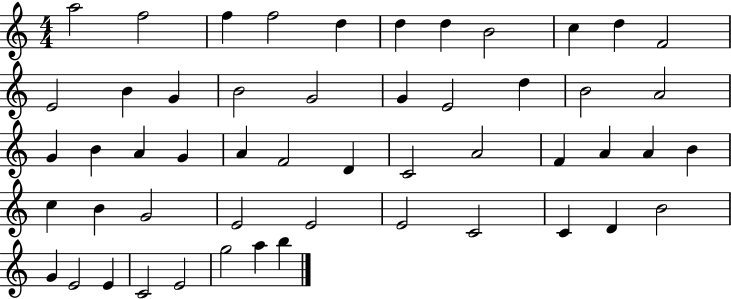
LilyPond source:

{
  \clef treble
  \numericTimeSignature
  \time 4/4
  \key c \major
  a''2 f''2 | f''4 f''2 d''4 | d''4 d''4 b'2 | c''4 d''4 f'2 | \break e'2 b'4 g'4 | b'2 g'2 | g'4 e'2 d''4 | b'2 a'2 | \break g'4 b'4 a'4 g'4 | a'4 f'2 d'4 | c'2 a'2 | f'4 a'4 a'4 b'4 | \break c''4 b'4 g'2 | e'2 e'2 | e'2 c'2 | c'4 d'4 b'2 | \break g'4 e'2 e'4 | c'2 e'2 | g''2 a''4 b''4 | \bar "|."
}